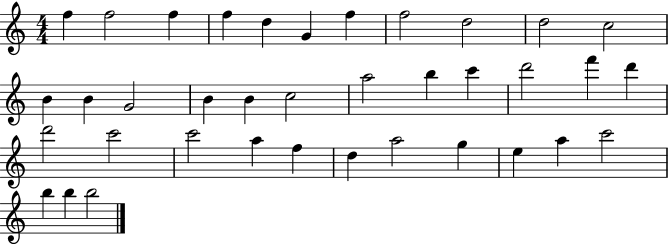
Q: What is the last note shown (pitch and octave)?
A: B5